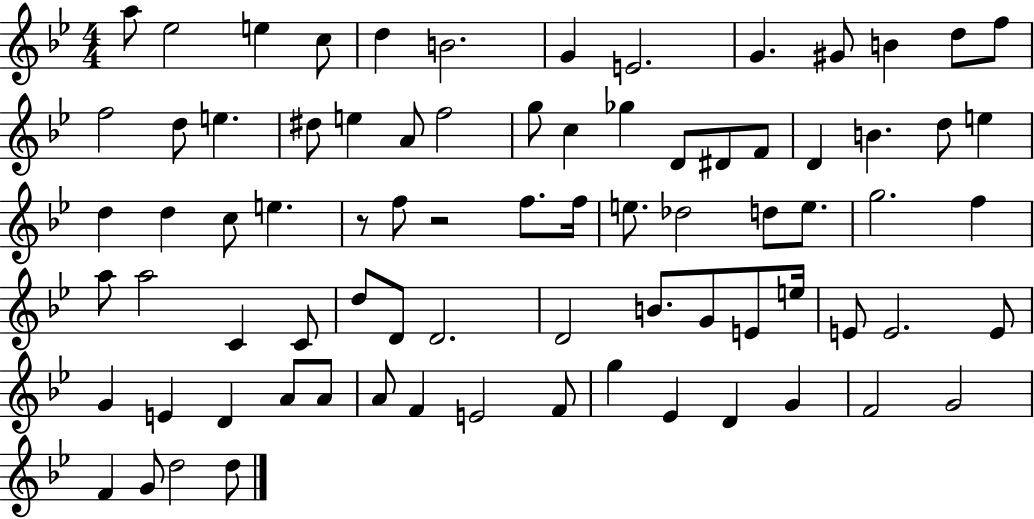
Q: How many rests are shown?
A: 2